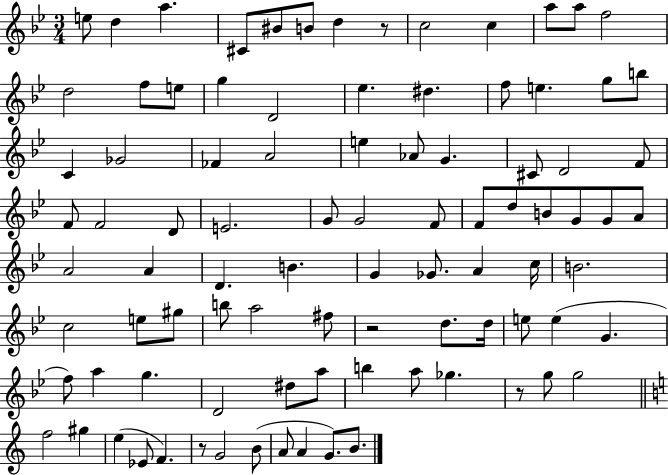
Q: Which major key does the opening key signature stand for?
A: Bb major